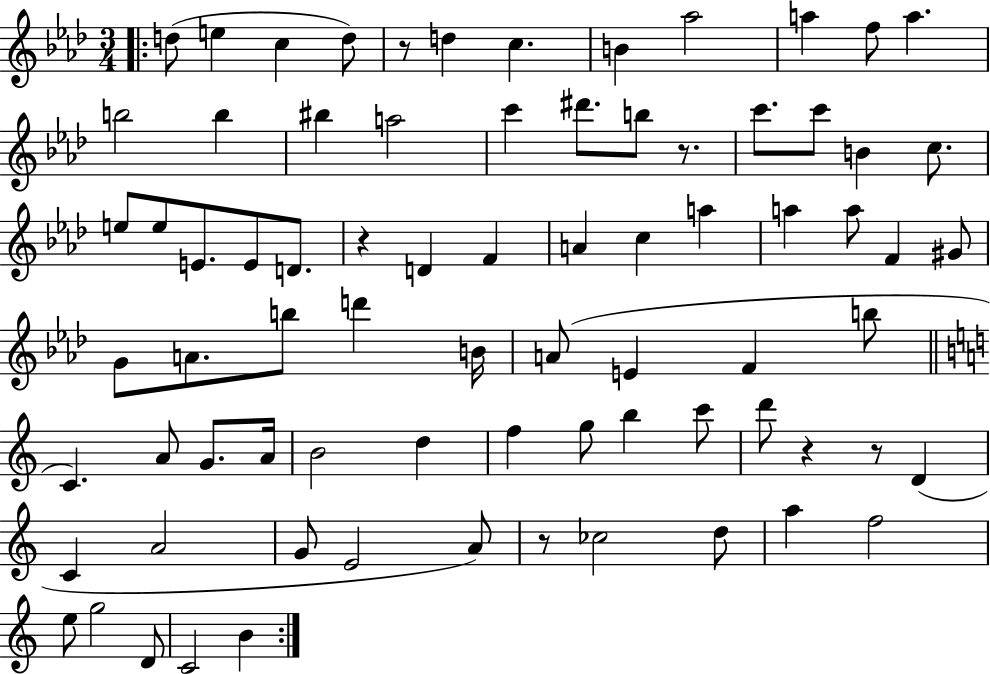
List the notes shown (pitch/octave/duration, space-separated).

D5/e E5/q C5/q D5/e R/e D5/q C5/q. B4/q Ab5/h A5/q F5/e A5/q. B5/h B5/q B#5/q A5/h C6/q D#6/e. B5/e R/e. C6/e. C6/e B4/q C5/e. E5/e E5/e E4/e. E4/e D4/e. R/q D4/q F4/q A4/q C5/q A5/q A5/q A5/e F4/q G#4/e G4/e A4/e. B5/e D6/q B4/s A4/e E4/q F4/q B5/e C4/q. A4/e G4/e. A4/s B4/h D5/q F5/q G5/e B5/q C6/e D6/e R/q R/e D4/q C4/q A4/h G4/e E4/h A4/e R/e Cb5/h D5/e A5/q F5/h E5/e G5/h D4/e C4/h B4/q